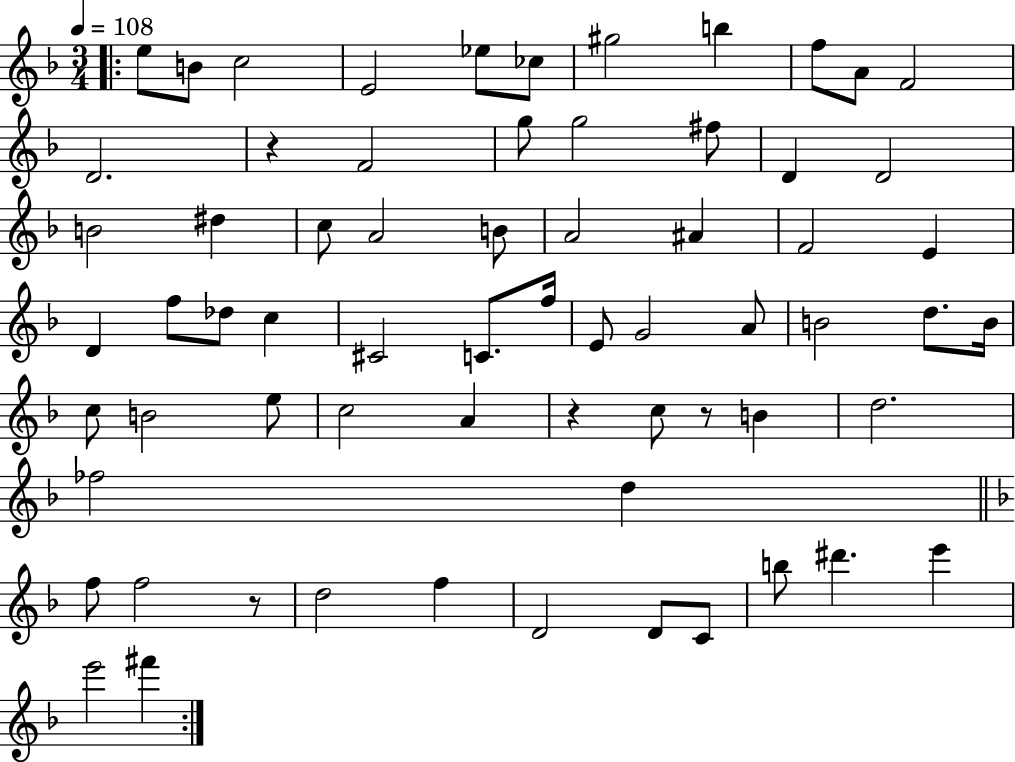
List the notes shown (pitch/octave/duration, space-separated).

E5/e B4/e C5/h E4/h Eb5/e Cb5/e G#5/h B5/q F5/e A4/e F4/h D4/h. R/q F4/h G5/e G5/h F#5/e D4/q D4/h B4/h D#5/q C5/e A4/h B4/e A4/h A#4/q F4/h E4/q D4/q F5/e Db5/e C5/q C#4/h C4/e. F5/s E4/e G4/h A4/e B4/h D5/e. B4/s C5/e B4/h E5/e C5/h A4/q R/q C5/e R/e B4/q D5/h. Fb5/h D5/q F5/e F5/h R/e D5/h F5/q D4/h D4/e C4/e B5/e D#6/q. E6/q E6/h F#6/q